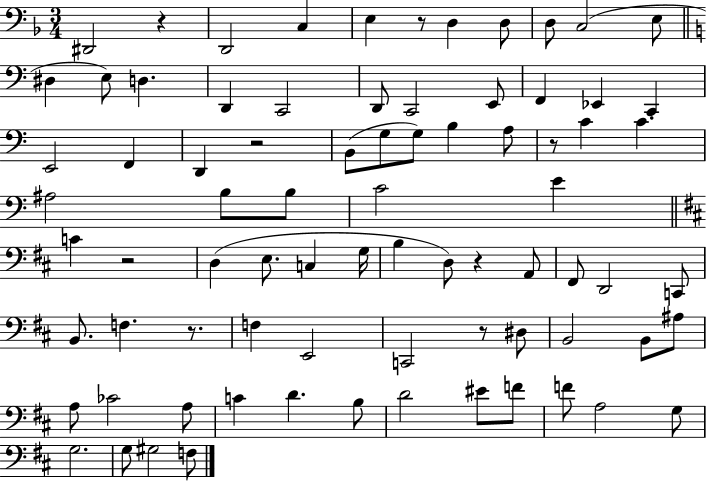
X:1
T:
M:3/4
L:1/8
K:F clef=bass
^D,,4 z2 | D,,4 C,2 | E,2 z D,2 D, | D, (C,4 E, ||
K:Am clef=bass
^D,2 E,) =D,3 | D,,2 C,,4 | D,, C,,4 E,, | F,,2 _E,,2 C,,2 |
E,,4 F,,2 | D,,2 z4 | (B,, G, G,) B,2 A, | z C2 C3 |
^A,4 B, B, | C4 E2 ||
K:D clef=bass
=C2 z4 | (D,2 E,3/2 =C,2 G,/2 | B,2 D,) z2 A,, | F,, D,,4 =C,, |
B,,3/2 =F,3 z3/2 | =F,2 E,,4 | =C,,4 z ^D, | B,,4 B,, ^A, |
A, _C4 A, | =C2 D3 B, | D4 ^E =F | =F A,4 G, |
G,6 | G, ^G,4 =F, |]